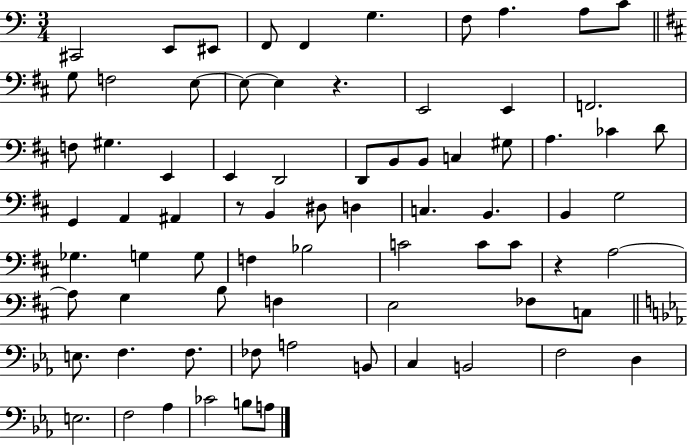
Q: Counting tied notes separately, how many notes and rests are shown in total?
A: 76